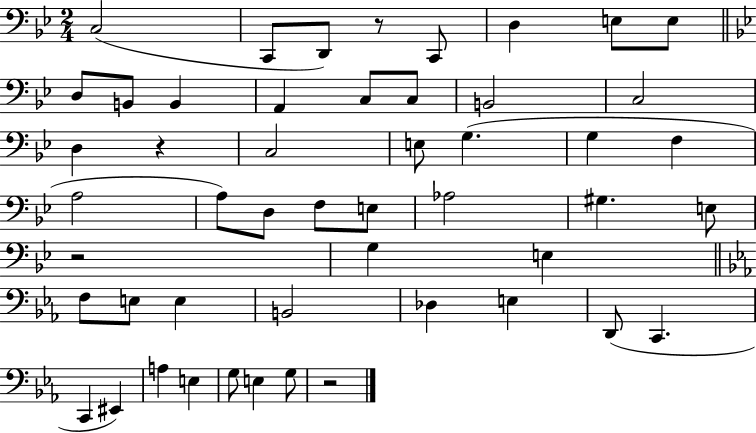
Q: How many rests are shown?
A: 4